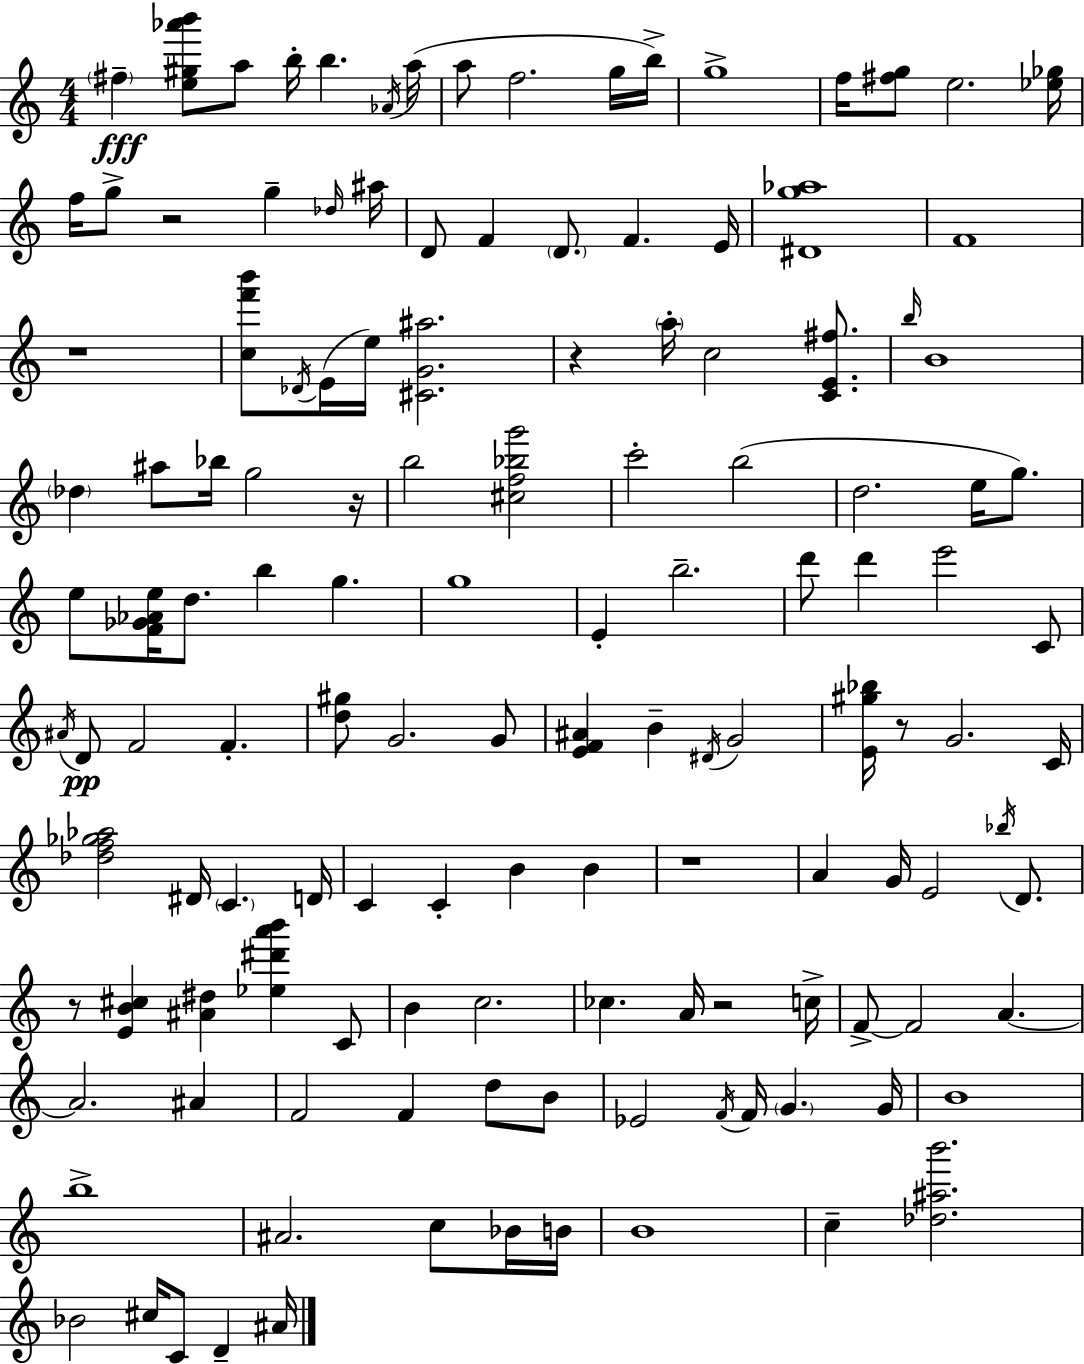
{
  \clef treble
  \numericTimeSignature
  \time 4/4
  \key c \major
  \parenthesize fis''4--\fff <e'' gis'' aes''' b'''>8 a''8 b''16-. b''4. \acciaccatura { aes'16 }( a''16 | a''8 f''2. g''16 b''16->) | g''1-> | f''16 <fis'' g''>8 e''2. <ees'' ges''>16 | \break f''16 g''8-> r2 g''4-- \grace { des''16 } ais''16 | d'8 f'4 \parenthesize d'8. f'4. e'16 | <dis' g'' aes''>1 | f'1 | \break r1 | <c'' f''' b'''>8 \acciaccatura { des'16 }( e'16 e''16) <cis' g' ais''>2. | r4 \parenthesize a''16-. c''2 <c' e' fis''>8. | \grace { b''16 } b'1 | \break \parenthesize des''4 ais''8 bes''16 g''2 r16 | b''2 <cis'' f'' bes'' g'''>2 | c'''2-. b''2( | d''2. e''16 g''8.) | \break e''8 <f' ges' aes' e''>16 d''8. b''4 g''4. | g''1 | e'4-. b''2.-- | d'''8 d'''4 e'''2 c'8 | \break \acciaccatura { ais'16 } d'8\pp f'2 f'4.-. | <d'' gis''>8 g'2. g'8 | <e' f' ais'>4 b'4-- \acciaccatura { dis'16 } g'2 | <e' gis'' bes''>16 r8 g'2. c'16 | \break <des'' f'' ges'' aes''>2 dis'16 \parenthesize c'4. d'16 | c'4 c'4-. b'4 b'4 | r1 | a'4 g'16 e'2 \acciaccatura { bes''16 } d'8. | \break r8 <e' b' cis''>4 <ais' dis''>4 <ees'' dis''' a''' b'''>4 c'8 | b'4 c''2. | ces''4. a'16 r2 c''16-> | f'8->~ f'2 a'4.~ | \break a'2. ais'4 | f'2 f'4 d''8 b'8 | ees'2 \acciaccatura { f'16 } f'16 \parenthesize g'4. g'16 | b'1 | \break b''1-> | ais'2. c''8 bes'16 b'16 | b'1 | c''4-- <des'' ais'' b'''>2. | \break bes'2 cis''16 c'8 d'4-- ais'16 | \bar "|."
}